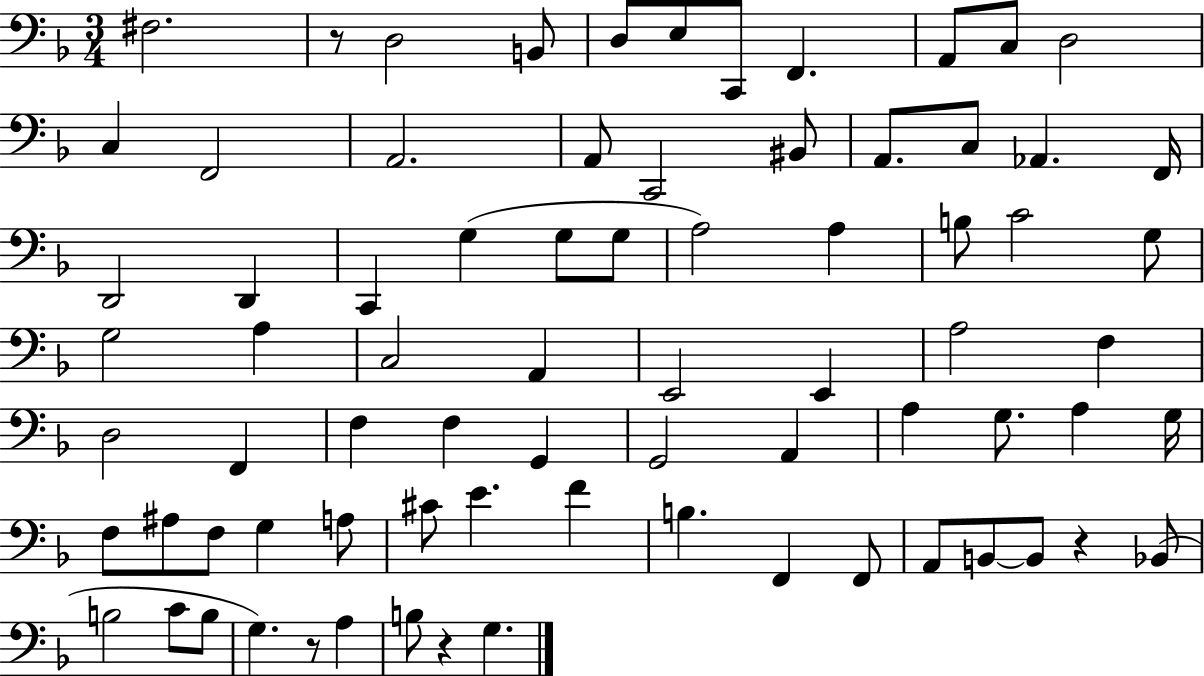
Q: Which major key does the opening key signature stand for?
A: F major